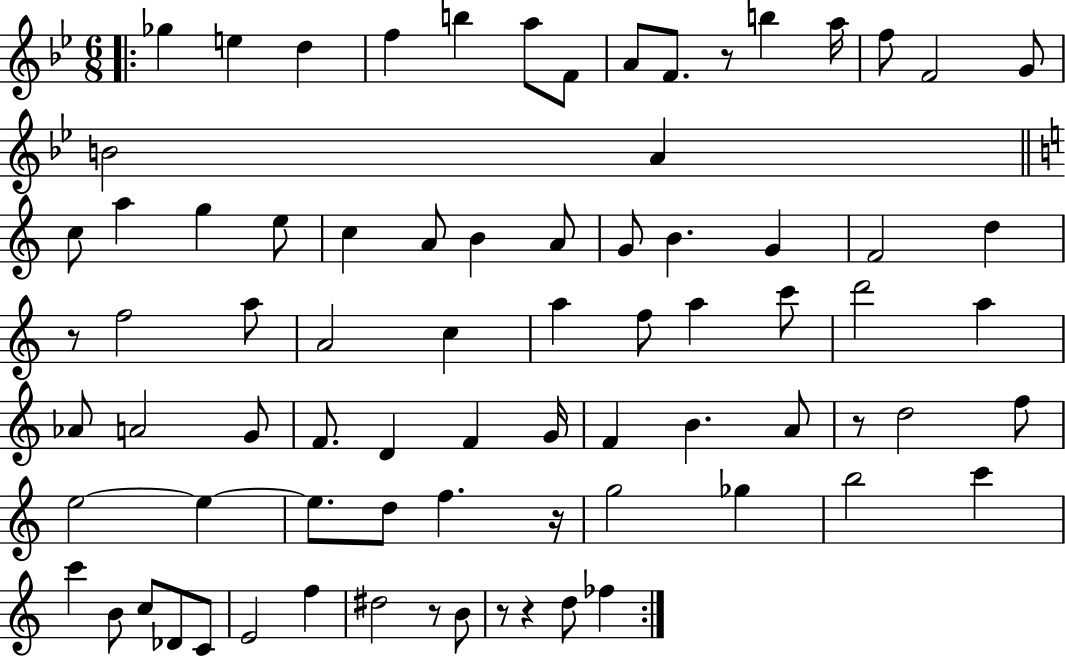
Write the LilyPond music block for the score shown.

{
  \clef treble
  \numericTimeSignature
  \time 6/8
  \key bes \major
  \repeat volta 2 { \bar ".|:" ges''4 e''4 d''4 | f''4 b''4 a''8 f'8 | a'8 f'8. r8 b''4 a''16 | f''8 f'2 g'8 | \break b'2 a'4 | \bar "||" \break \key a \minor c''8 a''4 g''4 e''8 | c''4 a'8 b'4 a'8 | g'8 b'4. g'4 | f'2 d''4 | \break r8 f''2 a''8 | a'2 c''4 | a''4 f''8 a''4 c'''8 | d'''2 a''4 | \break aes'8 a'2 g'8 | f'8. d'4 f'4 g'16 | f'4 b'4. a'8 | r8 d''2 f''8 | \break e''2~ e''4~ | e''8. d''8 f''4. r16 | g''2 ges''4 | b''2 c'''4 | \break c'''4 b'8 c''8 des'8 c'8 | e'2 f''4 | dis''2 r8 b'8 | r8 r4 d''8 fes''4 | \break }
}